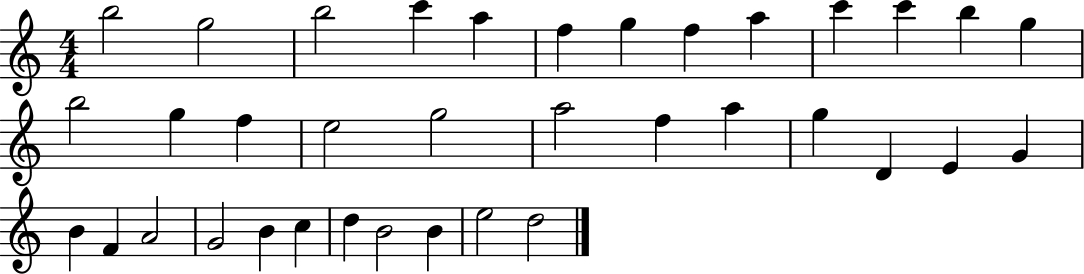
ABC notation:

X:1
T:
M:4/4
L:1/8
K:C
b4 g4 | b4 c'2 a2 | f2 g2 f2 a2 | c'2 c'2 b2 g2 |
b4 g2 f2 | e4 g4 | a4 f2 a2 | g2 D2 E2 G2 |
B2 F2 A4 | G4 B2 c2 | d2 B4 B2 | e4 d4 |]